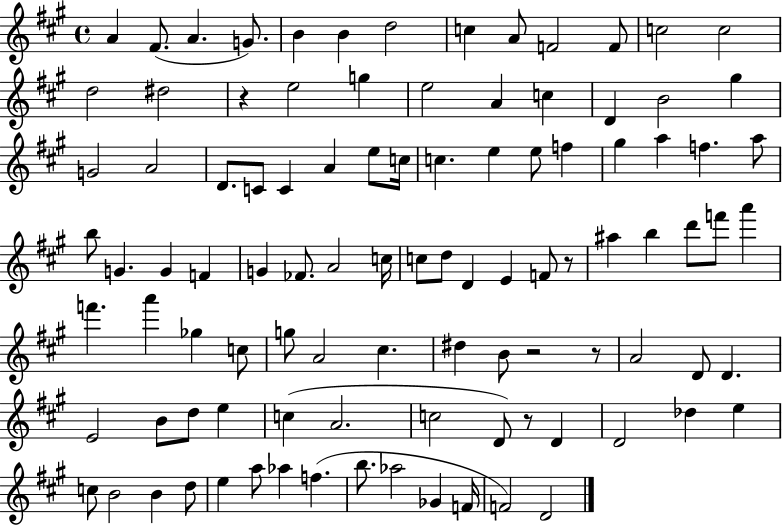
X:1
T:
M:C
L:1/8
K:A
A2 (F3/2 A3 =G3/2) | B2 B2 d4 | =c2 A =F4 =F | =c4 =c4 |
d4 ^d4 | z2 e4 =g2 | e4 A2 =c2 | D2 B4 g2 |
=G4 A4 | D3/2 =C =C2 A2 e =c/2 | =c3 e2 e =f2 | g2 a2 =f3 a |
b =G3 =G2 =F2 | =G2 _F3/2 A4 =c/2 | =c d D2 E2 =F z | ^a2 b2 d' =f' =a'2 |
=f'3 a'2 _g2 =c | =g A4 c3 | ^d2 B z4 z | A4 D D3 |
E4 B d e2 | (=c2 A6 | =c4 D) z D2 | D4 _d2 e2 |
=c B4 B2 d | e2 a _a2 (=f3 | b3/2 _a4 _G2 =F/2 | =F4) D4 |]